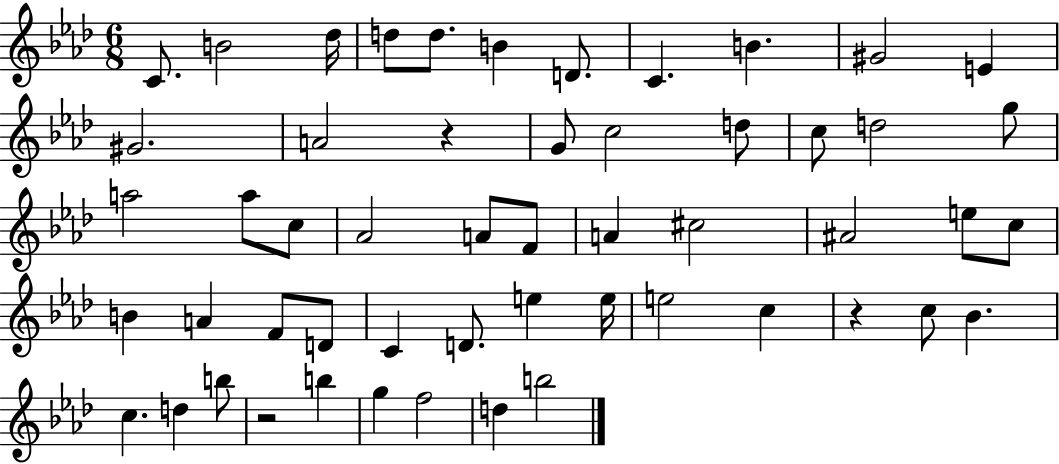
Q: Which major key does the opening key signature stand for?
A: Ab major